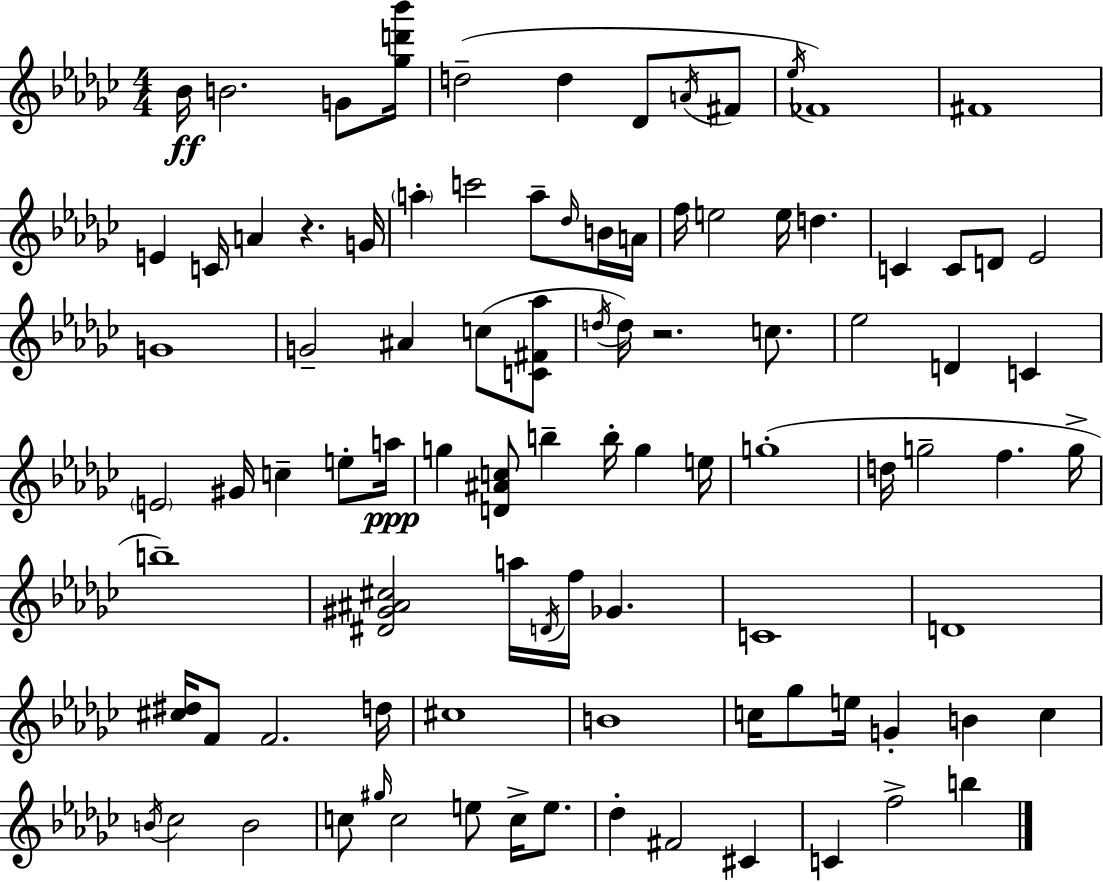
X:1
T:
M:4/4
L:1/8
K:Ebm
!ff!B/2 =B6 =G [_g=d'_b']/2 | (!tenuto!=d4 =d2 _D {/=A/2} ^F | {/e/2} _F8) | ^F8 |
=E2 =C/2 =A2 z3 =G/2 | .=a2 =c'4 !tenuto!=a {d/2} =B/2 =A/2 | f/2 =e4 =e/2 =d3 | =C2 =C =D E4 |
=G8 | !tenuto!=G4 ^A2 (=c [=C^F_a] | {/=d/2} =d/2) z6 =c3/2 | e4 =D2 =C2 |
=E4 ^G/2 !tenuto!=c2 .=e !ppp!=a/2 | =g2 [=D^A=c] !tenuto!=b2 .=b/2 =g2 =e/2 | (.=g8 | =d/2 !tenuto!=g4 f3 !accent!=g/2 |
!tenuto!=b8) | [^D^G^A^c]4 =a/2 {/=D/2} f/2 _G3 | =C8 | =D8 |
[^c^d]/2 F F6 =d/2 | ^c8 | =B8 | =c/2 g =e/2 .=G2 =B2 =c2 |
{/=B/2} c4 =B4 | =c {^g/2} =c4 =e !accent!=c/2 =e3/2 | .d2 ^F4 ^C2 | =C2 !accent!f4 =b2 |]